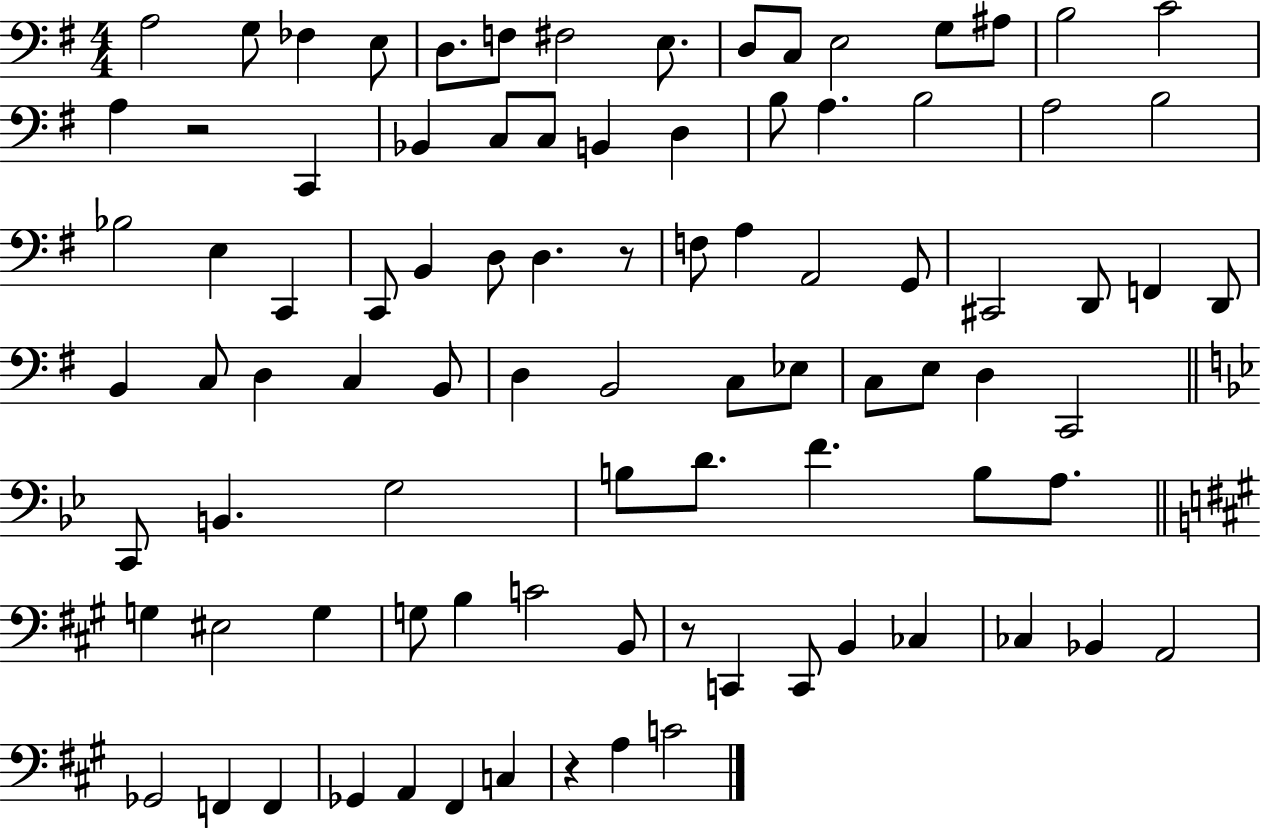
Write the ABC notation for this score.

X:1
T:
M:4/4
L:1/8
K:G clef=bass
A,4 G, _F,2 E, | D,3/2 =F, ^F,4 E,3/2 | D, C, E,4 G, ^A, | B,4 C4 |
A,2 z4 C,,2 | _B,,2 C, C, =B,,2 D,2 | B, A,3 B,4 | A,4 B,4 |
_B,4 E,2 C,,2 | C,, B,,2 D, D,3 z | =F, A,2 A,,4 G,, | ^C,,4 D,, =F,,2 D,, |
B,,2 C, D,2 C,2 B,, | D,2 B,,4 C, _E, | C, E, D,2 C,,4 ||
K:Gm clef=bass
C,, =B,,3 G,4 | =B, D3/2 F3 =B, A,3/2 ||
K:A clef=bass
=G,2 ^E,4 =G,2 | =G, B,2 =C4 B,, | z =C,,2 =C,, B,,2 _C,2 | _C,2 _B,,2 A,,4 |
_G,,4 =F,,2 =F,,2 | _G,,2 A,,2 F,,2 =C,2 | z2 A,2 =C4 |]